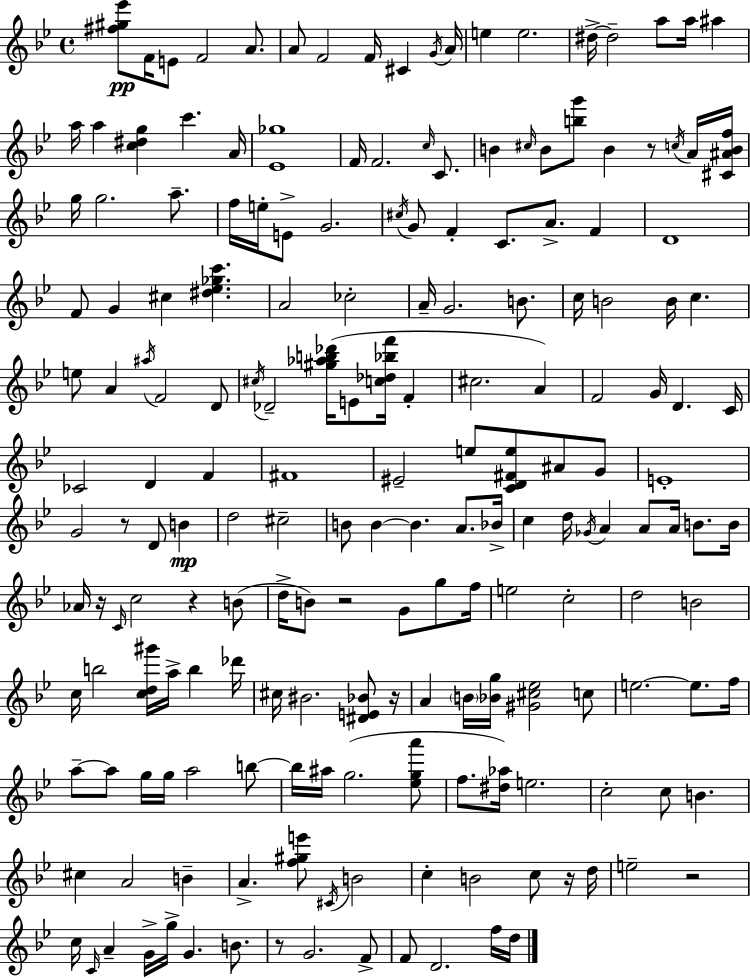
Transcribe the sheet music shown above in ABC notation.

X:1
T:
M:C
L:1/8
K:Bb
!pp![^f^ge'] =F/2 =E =F4 A3/2 | A F4 F/2 ^C2 {/G/2} A/2 | =e2 =e6 | !accent!^d/2- !tenuto!^d4 a a/2 ^a2 |
a/2 a2 [c^dg]2 c'3 A/2 | [E_g]8 | F/2 F6 {c/2} C3/2 | =B2 {^c/2} =B [=bg'] =B2 z {/=c/2} A/2 [^C^A=Bf]/2 |
g/2 g6 !tenuto!a3/2 | f/2 .=e/2 !accent!=E G6 | {/^c/2} G .F2 =C3/2 !accent!A3/2 F2 | D8 |
F G2 ^c2 [^de_g=c']3 | A4 ._c4 | !tenuto!A/2 G6 =B3/2 | c/2 =B4 =B/2 c3 |
=e A2 {/^a/2} F4 D | {/^c/2} !tenuto!_D4 ([^g_a=b_d']/2 =E [=c_d_bf']/2 .F2 | ^c6 A2) | F4 G/2 D3 C/2 |
_C4 D2 F2 | ^F8 | !tenuto!^E4 =e [CD^F=e] ^A G | .=E8 |
G4 z D !mp!=B2 | d4 !tenuto!^c4 | =B =B2- =B3 A3/2 !accent!_B/2 | c2 d/2 {/_G/2} A2 A A/2 =B3/2 =B/2 |
_A/2 z/2 {C/2} c4 z2 (=B | !accent!d/2 =B) z4 G g f/2 | =e4 .c4 | d4 =B4 |
c/2 =b4 [cd^g']/2 !accent!a/2 =b2 _d'/2 | ^c/2 ^B6 [^D=E_B] z/2 | A2 =B/2 [_Bg]/2 [^G^ce]4 =c | =e6- =e3/2 f/2 |
!tenuto!a- a g/2 g/2 a4 =b- | =b/2 ^a/2 (g6 [eg=a'] | f3/2 [^d_a]/2) =e6 | .c4 c =B3 |
^c2 A4 !tenuto!=B2 | !accent!A3 [f^g=e'] {/^C/2} =B4 | .c2 =B4 c z/2 d/2 | !tenuto!=e4 z4 |
c/2 {C/2} !tenuto!A2 !accent!G/2 !accent!g/2 G3 =B3/2 | z G6 !accent!F | F D6 f/2 d/2 |]